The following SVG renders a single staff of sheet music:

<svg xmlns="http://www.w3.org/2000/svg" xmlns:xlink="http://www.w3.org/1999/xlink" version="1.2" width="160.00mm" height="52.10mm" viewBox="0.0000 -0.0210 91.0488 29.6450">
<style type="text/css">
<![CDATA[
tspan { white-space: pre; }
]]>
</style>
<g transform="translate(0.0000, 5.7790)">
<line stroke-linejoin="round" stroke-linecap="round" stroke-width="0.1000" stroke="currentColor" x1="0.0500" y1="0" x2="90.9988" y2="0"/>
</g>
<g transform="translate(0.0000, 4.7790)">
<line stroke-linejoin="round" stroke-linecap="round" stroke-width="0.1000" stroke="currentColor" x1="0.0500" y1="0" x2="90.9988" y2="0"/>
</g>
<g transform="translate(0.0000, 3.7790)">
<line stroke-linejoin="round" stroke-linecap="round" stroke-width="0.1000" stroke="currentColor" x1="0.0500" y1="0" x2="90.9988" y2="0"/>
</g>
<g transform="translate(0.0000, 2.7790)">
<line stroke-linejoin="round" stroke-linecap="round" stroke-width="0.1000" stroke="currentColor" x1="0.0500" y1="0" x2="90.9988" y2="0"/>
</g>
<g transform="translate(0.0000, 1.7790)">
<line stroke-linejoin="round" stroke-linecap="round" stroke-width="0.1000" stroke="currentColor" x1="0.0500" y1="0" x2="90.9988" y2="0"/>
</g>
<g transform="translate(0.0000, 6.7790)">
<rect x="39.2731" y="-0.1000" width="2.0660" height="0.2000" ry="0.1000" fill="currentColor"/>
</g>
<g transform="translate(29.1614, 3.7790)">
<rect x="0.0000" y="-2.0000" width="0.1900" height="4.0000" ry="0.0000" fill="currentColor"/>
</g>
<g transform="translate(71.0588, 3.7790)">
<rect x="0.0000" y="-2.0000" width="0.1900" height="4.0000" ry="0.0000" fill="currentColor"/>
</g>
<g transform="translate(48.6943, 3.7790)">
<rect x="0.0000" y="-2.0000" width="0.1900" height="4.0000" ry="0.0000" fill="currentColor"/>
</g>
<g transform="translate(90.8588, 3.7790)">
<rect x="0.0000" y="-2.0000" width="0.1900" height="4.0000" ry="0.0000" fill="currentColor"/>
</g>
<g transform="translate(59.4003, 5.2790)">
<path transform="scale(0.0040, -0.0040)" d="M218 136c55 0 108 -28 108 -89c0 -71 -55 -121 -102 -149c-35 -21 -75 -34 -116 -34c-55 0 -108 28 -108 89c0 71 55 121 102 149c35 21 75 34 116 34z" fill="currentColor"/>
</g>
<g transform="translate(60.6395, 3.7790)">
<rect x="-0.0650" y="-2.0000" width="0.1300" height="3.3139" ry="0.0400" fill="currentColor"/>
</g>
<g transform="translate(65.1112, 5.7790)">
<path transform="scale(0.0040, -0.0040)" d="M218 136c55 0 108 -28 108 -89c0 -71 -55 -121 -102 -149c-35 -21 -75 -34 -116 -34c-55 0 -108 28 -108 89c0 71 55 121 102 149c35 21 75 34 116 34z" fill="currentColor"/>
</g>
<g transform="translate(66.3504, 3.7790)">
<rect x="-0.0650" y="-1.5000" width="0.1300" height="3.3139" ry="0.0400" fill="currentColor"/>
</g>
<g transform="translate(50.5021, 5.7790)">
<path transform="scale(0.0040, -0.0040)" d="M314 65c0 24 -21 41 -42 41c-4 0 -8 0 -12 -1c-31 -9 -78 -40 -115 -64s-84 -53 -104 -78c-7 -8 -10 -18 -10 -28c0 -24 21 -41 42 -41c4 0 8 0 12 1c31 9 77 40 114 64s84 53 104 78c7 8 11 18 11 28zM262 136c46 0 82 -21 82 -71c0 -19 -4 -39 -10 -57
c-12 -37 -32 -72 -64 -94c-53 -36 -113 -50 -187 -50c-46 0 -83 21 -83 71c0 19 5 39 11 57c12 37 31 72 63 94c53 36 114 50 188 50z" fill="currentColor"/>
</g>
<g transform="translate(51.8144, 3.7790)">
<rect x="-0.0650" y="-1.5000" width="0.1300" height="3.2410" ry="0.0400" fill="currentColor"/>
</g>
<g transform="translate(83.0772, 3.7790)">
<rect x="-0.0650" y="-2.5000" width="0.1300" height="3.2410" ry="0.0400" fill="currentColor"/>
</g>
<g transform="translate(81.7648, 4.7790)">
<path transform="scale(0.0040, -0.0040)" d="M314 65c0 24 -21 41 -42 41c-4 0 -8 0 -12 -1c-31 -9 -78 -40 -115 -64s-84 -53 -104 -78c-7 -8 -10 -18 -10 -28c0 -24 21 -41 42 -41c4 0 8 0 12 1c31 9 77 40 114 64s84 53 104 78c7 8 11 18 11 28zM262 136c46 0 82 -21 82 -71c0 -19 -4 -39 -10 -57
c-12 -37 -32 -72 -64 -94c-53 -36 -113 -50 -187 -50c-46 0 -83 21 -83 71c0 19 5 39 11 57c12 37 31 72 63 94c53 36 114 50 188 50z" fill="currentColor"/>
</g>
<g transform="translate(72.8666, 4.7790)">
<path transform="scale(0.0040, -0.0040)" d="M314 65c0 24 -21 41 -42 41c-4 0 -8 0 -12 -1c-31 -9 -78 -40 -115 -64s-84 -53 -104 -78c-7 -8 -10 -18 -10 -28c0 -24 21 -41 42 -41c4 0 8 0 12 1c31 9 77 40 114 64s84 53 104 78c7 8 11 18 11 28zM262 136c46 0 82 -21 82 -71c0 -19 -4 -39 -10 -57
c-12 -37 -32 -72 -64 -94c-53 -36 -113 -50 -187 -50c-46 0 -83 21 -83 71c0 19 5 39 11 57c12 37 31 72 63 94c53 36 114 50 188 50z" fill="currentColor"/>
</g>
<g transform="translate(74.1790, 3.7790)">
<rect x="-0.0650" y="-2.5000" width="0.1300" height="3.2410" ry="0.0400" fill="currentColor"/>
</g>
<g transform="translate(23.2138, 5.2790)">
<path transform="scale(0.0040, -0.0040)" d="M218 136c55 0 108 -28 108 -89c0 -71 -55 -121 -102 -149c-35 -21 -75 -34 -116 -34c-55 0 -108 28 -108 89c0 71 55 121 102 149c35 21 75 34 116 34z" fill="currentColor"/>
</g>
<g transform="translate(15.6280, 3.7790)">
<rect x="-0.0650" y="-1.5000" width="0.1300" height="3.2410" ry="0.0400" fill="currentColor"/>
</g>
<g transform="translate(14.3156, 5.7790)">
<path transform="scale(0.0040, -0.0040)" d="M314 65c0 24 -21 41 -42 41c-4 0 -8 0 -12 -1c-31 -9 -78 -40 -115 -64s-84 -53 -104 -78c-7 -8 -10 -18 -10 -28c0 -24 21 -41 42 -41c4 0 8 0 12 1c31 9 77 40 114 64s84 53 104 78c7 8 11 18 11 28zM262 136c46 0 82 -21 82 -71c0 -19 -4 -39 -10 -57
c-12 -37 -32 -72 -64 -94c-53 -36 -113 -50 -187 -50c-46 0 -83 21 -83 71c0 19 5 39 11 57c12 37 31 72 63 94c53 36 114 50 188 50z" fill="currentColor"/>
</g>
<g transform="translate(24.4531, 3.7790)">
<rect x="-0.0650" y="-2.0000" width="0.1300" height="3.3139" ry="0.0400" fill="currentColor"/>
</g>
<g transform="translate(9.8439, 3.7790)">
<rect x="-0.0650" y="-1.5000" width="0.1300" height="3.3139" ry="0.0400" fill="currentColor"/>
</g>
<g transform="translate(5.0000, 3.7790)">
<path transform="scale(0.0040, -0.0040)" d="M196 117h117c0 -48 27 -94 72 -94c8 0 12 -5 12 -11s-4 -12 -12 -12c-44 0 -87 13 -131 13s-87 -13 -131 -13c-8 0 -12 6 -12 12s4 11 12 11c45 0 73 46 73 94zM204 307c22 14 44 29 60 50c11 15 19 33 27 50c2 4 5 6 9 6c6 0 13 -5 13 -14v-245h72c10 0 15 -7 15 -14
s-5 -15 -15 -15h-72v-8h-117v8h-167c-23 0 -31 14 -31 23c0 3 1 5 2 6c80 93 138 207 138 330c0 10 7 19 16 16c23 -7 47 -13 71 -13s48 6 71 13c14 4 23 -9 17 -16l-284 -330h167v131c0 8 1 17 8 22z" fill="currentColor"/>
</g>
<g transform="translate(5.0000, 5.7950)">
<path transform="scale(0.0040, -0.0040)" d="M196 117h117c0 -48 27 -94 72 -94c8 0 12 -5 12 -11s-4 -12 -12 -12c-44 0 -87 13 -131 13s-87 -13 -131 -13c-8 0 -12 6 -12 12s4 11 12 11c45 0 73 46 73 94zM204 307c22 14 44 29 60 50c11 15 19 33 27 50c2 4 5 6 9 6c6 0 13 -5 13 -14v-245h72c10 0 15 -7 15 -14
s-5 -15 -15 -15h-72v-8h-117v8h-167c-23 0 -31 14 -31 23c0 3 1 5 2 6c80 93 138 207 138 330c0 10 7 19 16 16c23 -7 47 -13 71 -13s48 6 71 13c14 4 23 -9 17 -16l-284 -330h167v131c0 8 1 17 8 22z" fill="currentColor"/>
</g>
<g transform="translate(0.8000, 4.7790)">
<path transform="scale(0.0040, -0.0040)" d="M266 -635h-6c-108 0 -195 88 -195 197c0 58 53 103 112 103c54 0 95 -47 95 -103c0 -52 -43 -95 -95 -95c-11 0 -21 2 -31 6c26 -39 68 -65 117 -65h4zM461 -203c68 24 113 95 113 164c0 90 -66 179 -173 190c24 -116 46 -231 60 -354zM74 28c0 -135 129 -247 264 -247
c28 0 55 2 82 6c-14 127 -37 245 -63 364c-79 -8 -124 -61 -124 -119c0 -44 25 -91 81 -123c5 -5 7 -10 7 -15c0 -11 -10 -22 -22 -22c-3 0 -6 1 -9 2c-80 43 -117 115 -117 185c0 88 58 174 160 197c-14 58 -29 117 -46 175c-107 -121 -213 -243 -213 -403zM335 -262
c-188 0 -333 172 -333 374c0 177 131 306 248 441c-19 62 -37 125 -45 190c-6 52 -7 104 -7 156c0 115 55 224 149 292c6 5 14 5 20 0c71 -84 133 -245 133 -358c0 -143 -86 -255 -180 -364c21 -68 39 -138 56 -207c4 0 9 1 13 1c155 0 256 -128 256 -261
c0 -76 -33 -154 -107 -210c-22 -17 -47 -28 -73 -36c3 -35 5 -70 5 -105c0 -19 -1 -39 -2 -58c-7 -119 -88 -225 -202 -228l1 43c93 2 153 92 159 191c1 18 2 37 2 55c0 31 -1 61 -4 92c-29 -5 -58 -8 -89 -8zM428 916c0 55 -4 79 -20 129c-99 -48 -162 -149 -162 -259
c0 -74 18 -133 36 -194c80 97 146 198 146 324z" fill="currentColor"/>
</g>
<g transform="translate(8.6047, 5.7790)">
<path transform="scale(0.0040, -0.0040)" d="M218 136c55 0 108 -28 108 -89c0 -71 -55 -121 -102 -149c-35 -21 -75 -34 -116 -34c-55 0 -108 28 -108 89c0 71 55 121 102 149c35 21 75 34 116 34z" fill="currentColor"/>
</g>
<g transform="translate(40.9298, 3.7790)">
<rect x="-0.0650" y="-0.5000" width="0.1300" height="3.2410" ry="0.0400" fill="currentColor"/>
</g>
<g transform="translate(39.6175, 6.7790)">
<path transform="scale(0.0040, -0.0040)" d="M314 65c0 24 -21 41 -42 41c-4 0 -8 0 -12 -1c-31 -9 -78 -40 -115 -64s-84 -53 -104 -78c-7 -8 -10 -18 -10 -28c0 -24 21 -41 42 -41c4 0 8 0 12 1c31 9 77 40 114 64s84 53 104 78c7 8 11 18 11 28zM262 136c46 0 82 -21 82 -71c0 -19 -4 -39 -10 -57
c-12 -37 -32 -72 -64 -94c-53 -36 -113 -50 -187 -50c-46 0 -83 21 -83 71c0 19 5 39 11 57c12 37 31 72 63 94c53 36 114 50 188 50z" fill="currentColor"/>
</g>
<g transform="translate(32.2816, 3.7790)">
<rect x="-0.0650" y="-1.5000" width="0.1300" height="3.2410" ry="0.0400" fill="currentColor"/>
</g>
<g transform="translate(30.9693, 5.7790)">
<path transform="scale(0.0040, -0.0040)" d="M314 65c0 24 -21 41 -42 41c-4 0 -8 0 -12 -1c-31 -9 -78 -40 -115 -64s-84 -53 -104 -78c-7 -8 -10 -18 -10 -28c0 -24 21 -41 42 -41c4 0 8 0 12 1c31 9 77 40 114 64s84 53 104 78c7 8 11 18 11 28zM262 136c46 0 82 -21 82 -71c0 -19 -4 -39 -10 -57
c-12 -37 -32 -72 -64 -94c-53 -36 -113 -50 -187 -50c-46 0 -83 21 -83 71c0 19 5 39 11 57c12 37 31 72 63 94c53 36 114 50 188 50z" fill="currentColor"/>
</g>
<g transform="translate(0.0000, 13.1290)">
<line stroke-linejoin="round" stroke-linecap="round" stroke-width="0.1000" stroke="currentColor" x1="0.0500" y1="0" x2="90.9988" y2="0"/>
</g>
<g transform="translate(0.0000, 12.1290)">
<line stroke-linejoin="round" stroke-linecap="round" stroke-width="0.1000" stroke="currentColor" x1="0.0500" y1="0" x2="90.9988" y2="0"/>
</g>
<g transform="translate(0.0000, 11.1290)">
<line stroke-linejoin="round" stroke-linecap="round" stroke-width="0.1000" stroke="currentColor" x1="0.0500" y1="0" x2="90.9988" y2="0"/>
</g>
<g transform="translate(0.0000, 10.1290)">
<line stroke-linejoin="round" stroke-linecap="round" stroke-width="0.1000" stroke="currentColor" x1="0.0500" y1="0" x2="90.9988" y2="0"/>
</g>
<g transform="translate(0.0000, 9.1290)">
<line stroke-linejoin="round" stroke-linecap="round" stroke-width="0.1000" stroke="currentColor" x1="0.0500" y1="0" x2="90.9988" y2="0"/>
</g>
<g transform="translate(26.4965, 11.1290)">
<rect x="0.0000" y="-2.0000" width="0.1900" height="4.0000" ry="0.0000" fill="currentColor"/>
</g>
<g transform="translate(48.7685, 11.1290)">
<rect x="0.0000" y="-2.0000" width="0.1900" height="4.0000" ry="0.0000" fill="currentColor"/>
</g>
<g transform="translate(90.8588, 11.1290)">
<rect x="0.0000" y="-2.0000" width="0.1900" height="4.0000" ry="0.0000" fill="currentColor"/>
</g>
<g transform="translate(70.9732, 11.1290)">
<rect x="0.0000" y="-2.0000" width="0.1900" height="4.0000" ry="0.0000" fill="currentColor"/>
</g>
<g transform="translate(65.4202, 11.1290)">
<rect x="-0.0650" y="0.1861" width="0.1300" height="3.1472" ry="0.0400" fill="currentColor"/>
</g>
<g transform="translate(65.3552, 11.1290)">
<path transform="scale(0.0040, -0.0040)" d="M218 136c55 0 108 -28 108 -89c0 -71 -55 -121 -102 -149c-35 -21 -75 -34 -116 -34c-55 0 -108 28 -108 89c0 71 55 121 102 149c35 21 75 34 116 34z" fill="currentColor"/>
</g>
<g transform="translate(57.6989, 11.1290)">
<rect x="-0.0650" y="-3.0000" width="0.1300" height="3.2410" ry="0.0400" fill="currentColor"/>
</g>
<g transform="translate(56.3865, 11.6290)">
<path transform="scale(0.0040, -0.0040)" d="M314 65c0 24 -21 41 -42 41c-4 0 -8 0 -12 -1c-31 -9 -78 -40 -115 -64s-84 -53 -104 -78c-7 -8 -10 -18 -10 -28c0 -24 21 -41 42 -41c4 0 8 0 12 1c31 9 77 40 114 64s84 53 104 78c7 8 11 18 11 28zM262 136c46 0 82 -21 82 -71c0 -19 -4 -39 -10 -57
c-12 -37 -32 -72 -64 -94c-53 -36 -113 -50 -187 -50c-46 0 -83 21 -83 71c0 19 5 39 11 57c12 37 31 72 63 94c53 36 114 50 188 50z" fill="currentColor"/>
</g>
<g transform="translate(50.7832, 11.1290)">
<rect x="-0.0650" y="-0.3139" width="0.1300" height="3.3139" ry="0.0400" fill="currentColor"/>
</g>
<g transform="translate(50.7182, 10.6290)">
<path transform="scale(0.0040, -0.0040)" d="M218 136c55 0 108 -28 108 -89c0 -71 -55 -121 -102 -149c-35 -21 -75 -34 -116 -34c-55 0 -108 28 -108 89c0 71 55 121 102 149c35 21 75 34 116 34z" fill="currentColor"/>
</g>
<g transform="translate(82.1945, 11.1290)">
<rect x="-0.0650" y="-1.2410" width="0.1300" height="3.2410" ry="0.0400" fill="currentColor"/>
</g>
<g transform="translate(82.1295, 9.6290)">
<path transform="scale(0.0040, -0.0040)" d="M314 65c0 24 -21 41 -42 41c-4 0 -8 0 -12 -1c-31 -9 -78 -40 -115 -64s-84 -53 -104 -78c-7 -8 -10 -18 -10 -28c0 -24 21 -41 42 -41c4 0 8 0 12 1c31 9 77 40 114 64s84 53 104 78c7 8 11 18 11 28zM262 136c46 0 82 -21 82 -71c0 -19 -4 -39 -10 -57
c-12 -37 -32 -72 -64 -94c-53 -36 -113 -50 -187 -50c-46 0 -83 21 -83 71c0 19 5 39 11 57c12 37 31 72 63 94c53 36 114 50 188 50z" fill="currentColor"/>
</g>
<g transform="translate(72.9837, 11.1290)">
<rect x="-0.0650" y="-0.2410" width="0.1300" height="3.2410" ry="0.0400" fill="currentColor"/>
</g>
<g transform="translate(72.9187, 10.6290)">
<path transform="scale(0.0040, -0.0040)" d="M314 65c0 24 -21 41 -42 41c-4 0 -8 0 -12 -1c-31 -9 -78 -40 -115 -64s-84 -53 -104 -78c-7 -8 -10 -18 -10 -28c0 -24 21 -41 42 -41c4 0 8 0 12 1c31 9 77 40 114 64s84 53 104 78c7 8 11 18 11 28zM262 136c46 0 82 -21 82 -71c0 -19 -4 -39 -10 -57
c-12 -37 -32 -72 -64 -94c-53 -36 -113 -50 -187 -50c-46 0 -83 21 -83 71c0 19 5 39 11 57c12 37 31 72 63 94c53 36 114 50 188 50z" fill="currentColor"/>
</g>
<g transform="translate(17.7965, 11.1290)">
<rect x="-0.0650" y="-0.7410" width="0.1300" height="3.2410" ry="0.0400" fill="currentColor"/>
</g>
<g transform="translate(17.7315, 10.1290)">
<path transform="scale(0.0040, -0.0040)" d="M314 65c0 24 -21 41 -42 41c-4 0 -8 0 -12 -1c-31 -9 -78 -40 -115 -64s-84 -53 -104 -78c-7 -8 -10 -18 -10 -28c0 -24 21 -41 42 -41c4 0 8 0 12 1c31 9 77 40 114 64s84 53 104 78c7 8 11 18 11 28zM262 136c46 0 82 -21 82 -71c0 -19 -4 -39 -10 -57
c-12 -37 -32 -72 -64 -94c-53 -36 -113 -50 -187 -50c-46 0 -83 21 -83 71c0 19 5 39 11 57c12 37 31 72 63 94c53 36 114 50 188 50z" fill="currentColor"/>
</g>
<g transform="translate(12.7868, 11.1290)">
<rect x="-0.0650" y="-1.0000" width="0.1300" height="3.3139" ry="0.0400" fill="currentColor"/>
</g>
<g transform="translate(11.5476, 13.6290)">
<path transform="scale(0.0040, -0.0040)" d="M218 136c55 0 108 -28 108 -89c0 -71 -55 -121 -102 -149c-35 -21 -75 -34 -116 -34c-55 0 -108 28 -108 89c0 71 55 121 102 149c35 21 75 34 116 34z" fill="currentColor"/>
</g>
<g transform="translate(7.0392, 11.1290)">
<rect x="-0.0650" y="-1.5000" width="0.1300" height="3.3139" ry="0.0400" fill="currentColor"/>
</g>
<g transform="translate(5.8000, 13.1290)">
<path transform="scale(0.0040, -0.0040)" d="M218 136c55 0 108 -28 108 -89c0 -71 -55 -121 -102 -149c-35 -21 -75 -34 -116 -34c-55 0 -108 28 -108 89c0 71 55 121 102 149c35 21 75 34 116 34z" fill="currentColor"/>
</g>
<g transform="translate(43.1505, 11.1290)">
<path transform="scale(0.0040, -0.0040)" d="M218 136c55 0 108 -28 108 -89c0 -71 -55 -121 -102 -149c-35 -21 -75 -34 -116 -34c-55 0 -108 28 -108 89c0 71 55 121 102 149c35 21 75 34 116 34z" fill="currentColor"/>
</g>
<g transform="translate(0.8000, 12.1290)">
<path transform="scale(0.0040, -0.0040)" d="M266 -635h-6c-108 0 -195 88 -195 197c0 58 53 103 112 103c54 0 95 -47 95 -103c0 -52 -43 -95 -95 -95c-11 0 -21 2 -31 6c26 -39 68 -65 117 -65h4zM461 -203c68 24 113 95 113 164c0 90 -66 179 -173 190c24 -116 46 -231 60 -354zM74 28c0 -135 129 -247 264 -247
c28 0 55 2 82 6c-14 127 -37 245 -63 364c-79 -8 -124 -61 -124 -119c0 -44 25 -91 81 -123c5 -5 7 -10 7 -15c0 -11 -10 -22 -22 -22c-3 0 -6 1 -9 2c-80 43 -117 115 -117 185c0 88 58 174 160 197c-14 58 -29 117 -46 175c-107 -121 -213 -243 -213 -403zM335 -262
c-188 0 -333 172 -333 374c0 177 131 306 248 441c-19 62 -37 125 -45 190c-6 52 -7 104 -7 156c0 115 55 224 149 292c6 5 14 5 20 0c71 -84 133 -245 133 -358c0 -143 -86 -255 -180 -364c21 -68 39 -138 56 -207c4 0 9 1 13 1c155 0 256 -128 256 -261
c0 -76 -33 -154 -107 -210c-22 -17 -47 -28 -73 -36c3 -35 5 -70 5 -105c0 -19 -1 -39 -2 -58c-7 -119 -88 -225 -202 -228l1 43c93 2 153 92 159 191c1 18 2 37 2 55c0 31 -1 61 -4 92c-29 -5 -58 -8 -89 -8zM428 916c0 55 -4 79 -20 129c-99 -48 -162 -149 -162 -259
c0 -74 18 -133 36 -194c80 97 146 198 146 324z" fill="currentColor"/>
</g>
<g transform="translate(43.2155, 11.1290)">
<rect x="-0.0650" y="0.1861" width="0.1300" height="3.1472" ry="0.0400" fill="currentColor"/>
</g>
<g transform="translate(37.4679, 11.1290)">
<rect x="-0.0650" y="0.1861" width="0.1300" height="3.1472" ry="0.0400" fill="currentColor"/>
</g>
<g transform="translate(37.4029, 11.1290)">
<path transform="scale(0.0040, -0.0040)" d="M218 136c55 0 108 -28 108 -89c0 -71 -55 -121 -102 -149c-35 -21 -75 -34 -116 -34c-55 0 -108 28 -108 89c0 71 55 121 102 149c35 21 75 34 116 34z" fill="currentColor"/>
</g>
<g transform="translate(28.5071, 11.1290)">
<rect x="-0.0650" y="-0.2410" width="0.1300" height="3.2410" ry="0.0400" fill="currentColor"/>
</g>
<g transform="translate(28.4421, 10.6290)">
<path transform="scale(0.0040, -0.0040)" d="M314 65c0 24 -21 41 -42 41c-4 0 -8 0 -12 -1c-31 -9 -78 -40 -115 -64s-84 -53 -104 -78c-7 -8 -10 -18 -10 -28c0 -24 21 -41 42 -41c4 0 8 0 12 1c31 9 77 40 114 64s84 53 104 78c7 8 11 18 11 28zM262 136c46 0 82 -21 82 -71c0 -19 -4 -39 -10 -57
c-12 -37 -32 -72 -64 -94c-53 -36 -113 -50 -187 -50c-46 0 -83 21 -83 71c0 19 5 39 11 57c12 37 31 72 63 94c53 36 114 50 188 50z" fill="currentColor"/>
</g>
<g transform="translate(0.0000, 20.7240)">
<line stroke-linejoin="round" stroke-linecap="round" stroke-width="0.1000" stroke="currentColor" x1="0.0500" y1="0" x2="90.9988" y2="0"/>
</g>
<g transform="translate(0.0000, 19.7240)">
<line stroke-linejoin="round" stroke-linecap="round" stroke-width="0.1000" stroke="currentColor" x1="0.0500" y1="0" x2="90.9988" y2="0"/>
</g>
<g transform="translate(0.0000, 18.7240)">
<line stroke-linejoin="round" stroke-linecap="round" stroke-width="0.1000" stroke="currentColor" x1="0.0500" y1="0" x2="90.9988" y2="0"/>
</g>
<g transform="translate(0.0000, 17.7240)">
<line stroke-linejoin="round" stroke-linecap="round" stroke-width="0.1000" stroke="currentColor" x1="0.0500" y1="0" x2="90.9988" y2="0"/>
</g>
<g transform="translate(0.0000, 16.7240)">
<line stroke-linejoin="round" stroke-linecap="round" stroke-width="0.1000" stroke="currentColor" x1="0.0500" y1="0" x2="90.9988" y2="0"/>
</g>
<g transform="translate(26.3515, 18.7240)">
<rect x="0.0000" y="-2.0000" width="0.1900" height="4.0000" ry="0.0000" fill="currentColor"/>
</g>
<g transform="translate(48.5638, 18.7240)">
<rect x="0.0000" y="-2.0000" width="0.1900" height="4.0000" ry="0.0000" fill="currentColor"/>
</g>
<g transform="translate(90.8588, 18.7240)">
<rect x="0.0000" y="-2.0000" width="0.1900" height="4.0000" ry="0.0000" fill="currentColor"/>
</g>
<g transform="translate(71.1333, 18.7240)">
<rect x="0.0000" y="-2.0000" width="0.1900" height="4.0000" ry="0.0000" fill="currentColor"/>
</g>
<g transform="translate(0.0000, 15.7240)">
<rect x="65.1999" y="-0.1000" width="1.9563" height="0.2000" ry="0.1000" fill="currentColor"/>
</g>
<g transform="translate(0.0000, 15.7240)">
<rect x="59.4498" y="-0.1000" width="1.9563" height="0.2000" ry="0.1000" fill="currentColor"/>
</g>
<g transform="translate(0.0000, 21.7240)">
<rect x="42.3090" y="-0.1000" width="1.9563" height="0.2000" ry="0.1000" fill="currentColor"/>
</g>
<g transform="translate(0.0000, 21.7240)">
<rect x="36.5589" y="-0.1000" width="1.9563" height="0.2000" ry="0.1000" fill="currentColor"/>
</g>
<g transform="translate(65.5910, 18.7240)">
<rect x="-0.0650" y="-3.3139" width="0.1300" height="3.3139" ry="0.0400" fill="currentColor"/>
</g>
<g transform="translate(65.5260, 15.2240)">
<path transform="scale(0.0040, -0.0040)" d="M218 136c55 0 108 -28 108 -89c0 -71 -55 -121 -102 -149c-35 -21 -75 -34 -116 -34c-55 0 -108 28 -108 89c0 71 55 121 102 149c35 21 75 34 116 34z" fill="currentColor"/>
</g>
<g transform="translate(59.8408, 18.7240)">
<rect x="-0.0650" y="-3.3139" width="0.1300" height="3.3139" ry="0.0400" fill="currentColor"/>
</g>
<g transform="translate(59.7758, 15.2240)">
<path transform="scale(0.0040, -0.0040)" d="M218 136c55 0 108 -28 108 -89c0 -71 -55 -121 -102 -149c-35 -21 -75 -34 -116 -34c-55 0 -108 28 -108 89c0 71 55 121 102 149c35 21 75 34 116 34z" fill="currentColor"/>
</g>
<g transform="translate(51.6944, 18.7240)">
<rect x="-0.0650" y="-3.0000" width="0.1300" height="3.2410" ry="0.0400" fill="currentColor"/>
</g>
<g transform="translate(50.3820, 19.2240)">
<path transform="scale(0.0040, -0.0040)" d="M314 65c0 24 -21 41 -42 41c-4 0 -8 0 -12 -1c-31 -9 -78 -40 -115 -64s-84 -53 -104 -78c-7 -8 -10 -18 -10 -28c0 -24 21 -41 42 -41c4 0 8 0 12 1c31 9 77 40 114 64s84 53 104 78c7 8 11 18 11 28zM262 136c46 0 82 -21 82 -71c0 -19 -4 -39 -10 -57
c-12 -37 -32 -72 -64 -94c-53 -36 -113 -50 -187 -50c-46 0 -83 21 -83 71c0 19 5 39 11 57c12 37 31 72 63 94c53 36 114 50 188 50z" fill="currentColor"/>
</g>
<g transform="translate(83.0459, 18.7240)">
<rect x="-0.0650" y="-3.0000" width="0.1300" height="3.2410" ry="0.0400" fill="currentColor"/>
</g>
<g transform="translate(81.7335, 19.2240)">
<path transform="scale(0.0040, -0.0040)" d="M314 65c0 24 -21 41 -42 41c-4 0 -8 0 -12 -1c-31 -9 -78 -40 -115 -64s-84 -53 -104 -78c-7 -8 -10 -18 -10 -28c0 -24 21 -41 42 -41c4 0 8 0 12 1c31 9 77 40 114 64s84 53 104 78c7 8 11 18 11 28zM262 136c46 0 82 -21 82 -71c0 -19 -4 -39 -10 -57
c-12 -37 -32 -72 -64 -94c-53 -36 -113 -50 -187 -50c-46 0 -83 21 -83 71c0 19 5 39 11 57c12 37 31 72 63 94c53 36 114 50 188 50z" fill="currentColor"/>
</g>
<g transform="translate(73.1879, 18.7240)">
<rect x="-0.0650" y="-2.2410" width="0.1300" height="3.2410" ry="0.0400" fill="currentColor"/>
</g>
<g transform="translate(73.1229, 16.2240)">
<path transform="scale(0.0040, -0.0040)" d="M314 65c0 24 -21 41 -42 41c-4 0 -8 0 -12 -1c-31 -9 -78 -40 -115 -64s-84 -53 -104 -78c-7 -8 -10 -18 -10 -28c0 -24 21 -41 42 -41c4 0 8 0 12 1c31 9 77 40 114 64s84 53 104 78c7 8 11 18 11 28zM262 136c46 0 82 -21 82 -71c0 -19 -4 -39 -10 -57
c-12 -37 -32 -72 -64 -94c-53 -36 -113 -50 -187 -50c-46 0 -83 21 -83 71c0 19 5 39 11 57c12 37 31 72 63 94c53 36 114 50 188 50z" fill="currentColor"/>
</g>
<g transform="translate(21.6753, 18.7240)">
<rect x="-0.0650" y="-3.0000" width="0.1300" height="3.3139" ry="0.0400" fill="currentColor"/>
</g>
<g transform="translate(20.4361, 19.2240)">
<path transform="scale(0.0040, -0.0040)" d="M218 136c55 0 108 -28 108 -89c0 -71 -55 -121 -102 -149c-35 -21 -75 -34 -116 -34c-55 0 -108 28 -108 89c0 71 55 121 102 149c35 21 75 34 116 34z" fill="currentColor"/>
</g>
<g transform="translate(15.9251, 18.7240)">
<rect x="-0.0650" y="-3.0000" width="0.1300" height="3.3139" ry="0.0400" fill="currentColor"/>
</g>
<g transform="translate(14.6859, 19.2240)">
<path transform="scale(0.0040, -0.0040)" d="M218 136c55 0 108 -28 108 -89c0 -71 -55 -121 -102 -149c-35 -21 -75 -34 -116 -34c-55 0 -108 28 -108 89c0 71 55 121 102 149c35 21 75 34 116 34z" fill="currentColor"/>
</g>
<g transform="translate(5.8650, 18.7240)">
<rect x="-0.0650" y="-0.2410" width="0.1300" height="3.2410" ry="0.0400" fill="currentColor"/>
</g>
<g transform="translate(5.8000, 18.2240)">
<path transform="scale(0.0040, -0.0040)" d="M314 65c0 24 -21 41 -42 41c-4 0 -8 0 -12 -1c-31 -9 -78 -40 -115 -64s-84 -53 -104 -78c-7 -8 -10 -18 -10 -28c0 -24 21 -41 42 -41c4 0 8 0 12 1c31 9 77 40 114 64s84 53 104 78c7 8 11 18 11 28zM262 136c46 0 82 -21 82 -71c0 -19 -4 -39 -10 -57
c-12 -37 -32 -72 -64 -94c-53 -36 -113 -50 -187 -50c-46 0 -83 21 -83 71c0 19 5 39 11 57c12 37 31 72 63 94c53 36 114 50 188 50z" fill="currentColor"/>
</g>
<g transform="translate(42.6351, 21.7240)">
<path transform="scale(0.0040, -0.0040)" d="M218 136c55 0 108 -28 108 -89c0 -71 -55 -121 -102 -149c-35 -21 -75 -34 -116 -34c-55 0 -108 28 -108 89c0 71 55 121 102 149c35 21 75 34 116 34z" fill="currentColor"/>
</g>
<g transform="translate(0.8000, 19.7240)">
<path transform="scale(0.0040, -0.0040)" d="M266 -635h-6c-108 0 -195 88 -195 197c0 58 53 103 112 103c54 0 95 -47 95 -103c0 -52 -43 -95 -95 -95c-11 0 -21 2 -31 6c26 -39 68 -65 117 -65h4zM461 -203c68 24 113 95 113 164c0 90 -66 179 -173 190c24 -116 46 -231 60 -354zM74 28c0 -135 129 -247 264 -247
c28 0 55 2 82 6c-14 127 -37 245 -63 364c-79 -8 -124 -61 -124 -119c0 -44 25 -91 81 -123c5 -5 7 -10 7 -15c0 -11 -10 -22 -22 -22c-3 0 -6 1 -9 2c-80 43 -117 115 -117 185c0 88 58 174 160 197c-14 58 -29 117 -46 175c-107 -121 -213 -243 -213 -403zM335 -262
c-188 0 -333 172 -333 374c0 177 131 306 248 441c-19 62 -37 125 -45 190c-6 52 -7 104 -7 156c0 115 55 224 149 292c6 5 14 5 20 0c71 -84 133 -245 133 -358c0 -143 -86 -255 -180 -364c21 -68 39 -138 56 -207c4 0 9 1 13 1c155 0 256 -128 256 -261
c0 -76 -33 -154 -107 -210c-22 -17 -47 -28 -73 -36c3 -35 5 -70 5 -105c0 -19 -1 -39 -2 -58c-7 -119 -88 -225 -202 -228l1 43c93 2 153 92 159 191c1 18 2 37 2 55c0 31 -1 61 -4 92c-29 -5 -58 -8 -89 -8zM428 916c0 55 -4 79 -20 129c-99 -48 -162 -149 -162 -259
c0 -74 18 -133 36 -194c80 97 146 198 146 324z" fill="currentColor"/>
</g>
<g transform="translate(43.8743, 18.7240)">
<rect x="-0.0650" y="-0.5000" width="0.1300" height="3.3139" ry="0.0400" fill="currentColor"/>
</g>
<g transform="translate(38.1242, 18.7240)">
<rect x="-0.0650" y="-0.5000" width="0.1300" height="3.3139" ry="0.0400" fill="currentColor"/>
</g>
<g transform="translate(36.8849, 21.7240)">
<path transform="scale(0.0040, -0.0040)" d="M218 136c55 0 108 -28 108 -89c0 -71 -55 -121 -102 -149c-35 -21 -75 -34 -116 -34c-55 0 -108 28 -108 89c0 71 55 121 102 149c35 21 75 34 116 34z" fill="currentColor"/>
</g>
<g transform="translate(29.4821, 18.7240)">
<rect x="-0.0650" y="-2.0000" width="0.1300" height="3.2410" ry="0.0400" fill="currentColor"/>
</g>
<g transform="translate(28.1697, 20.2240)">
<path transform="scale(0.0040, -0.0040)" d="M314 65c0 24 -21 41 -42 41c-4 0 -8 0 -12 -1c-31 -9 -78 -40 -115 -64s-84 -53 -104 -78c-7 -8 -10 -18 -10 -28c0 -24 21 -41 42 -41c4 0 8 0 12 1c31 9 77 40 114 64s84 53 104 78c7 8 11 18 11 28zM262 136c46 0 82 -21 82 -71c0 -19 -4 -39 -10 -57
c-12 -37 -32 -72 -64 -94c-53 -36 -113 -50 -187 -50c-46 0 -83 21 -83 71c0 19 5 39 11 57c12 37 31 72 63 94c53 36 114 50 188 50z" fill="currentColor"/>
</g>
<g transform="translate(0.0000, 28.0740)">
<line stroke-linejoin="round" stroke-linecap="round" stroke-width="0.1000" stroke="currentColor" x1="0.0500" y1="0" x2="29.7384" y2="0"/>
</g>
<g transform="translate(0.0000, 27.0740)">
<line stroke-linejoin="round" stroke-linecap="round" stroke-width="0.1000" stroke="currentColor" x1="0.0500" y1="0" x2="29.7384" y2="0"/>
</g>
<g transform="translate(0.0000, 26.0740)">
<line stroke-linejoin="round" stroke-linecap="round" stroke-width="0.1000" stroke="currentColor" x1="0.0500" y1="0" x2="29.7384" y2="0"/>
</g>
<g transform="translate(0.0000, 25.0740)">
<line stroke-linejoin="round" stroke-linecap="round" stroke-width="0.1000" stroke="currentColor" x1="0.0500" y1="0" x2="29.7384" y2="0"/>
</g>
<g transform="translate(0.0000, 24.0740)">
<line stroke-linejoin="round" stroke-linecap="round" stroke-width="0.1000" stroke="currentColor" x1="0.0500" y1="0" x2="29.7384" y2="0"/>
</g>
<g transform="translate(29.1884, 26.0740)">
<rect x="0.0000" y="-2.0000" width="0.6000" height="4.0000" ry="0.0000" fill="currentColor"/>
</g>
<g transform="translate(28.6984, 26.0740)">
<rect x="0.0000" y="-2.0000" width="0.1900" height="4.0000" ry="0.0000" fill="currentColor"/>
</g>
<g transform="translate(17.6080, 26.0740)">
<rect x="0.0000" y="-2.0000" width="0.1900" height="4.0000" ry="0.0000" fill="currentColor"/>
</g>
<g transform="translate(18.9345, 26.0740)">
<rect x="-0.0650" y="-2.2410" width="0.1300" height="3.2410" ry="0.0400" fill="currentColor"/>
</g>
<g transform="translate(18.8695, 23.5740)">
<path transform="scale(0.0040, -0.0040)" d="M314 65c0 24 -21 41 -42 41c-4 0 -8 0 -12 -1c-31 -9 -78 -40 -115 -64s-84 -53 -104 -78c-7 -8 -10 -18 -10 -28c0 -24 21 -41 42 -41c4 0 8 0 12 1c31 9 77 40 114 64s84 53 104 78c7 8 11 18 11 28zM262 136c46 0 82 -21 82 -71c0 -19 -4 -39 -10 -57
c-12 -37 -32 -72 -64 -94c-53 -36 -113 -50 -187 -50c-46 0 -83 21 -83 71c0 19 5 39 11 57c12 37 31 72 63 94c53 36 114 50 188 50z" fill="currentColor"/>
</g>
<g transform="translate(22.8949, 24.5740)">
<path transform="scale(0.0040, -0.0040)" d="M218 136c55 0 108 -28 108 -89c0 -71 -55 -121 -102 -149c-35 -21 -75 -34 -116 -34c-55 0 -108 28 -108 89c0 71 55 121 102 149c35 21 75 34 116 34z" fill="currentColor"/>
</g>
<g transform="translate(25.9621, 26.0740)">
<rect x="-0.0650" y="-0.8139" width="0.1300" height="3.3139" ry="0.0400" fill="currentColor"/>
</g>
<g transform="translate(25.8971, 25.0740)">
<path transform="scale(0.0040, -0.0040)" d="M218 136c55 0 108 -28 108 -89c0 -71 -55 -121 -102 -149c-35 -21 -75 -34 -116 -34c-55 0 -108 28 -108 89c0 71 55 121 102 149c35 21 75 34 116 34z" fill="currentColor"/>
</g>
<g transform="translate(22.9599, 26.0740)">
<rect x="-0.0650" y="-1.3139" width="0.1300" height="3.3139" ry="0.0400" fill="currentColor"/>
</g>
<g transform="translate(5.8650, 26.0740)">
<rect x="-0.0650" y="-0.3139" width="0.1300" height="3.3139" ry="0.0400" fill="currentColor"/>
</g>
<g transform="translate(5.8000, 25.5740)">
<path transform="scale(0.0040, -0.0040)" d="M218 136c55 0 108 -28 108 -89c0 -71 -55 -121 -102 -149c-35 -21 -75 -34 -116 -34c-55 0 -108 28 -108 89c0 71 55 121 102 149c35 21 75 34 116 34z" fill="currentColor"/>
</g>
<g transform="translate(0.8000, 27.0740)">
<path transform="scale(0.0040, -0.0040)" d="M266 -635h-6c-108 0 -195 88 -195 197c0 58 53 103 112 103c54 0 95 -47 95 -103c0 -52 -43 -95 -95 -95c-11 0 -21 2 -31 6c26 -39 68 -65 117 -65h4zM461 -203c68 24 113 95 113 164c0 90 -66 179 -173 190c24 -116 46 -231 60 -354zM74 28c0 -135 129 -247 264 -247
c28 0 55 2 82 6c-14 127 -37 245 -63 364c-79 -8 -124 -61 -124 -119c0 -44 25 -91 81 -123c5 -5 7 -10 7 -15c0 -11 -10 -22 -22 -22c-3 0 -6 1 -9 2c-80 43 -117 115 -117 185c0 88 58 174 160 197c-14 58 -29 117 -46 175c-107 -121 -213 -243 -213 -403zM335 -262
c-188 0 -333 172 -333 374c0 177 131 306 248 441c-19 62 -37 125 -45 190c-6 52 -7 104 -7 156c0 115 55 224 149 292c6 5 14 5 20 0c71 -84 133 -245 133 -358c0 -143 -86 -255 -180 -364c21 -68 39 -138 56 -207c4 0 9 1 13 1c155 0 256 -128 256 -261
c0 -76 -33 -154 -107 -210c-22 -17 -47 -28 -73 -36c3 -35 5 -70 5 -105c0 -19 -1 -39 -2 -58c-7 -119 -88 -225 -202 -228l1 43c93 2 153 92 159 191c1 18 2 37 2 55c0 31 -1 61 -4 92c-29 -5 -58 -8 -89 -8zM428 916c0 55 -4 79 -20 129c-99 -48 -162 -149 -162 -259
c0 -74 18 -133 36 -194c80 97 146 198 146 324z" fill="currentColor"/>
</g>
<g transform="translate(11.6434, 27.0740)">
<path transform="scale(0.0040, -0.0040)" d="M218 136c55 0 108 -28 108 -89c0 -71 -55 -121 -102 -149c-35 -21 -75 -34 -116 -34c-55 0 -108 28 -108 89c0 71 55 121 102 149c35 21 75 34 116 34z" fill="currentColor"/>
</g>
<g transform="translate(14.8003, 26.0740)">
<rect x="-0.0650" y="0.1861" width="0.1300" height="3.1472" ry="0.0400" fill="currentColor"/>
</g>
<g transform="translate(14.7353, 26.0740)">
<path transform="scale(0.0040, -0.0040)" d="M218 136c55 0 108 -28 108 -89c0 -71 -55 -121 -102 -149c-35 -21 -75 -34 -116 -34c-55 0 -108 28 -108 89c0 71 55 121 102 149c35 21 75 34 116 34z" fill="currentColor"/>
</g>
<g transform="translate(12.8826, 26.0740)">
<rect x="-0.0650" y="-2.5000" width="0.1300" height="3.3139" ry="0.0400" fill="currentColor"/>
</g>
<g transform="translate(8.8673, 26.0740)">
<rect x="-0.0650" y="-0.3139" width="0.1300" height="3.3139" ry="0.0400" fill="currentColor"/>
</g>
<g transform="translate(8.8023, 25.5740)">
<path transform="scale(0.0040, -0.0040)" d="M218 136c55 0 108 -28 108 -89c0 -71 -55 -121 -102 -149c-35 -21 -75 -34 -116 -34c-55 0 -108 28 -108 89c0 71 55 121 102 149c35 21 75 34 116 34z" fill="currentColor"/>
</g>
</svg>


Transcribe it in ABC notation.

X:1
T:
M:4/4
L:1/8
K:C
E2 E4 F2 | E4 C4 | E4 F2 E2 | G4 G4 |
E2 D2 d4 | c4 B2 B2 | c2 A4 B2 | c4 e4 |
c4 A2 A2 | F4 C2 C2 | A4 b2 b2 | g4 A4 |
c2 c2 G2 B2 | g4 e2 d2 |]